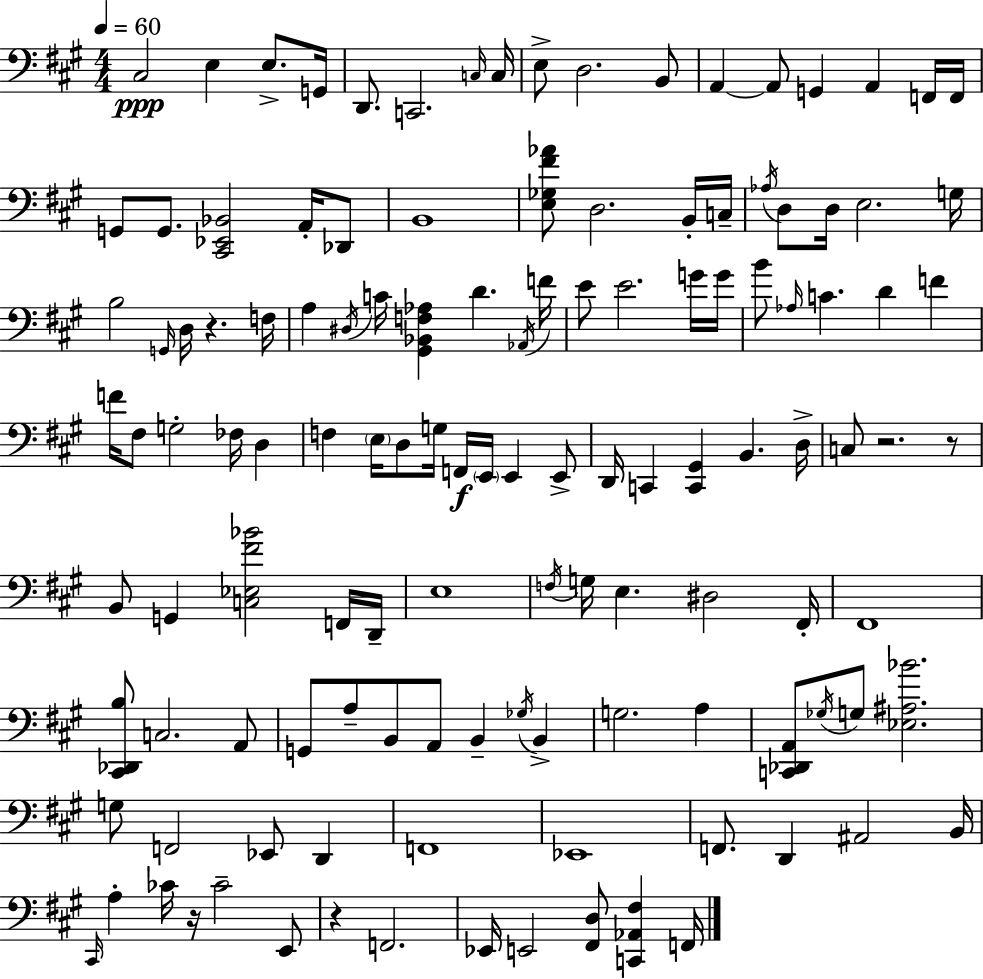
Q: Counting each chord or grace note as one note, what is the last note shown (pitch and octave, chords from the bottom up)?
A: F2